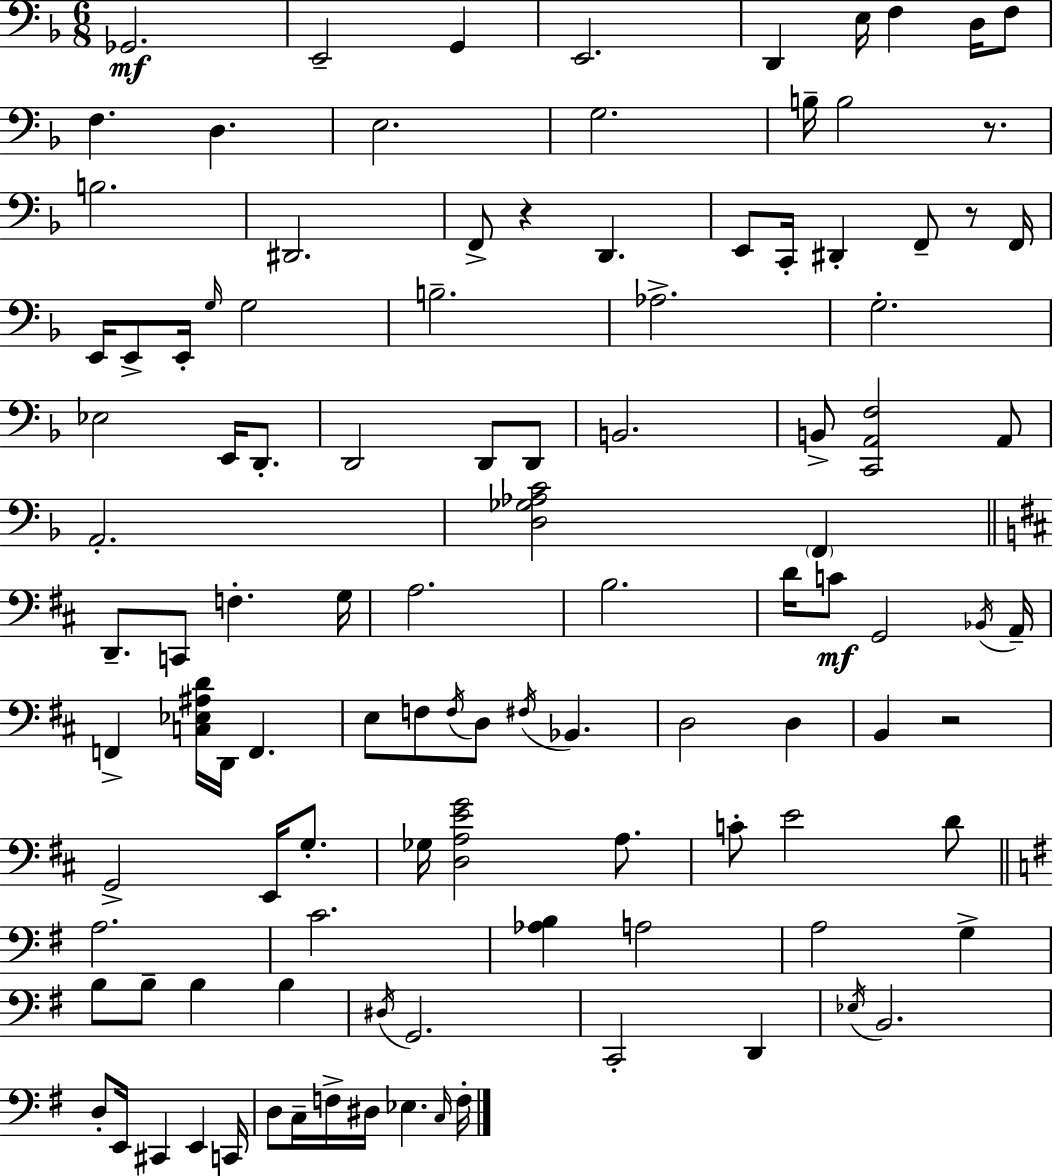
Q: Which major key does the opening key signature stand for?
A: F major